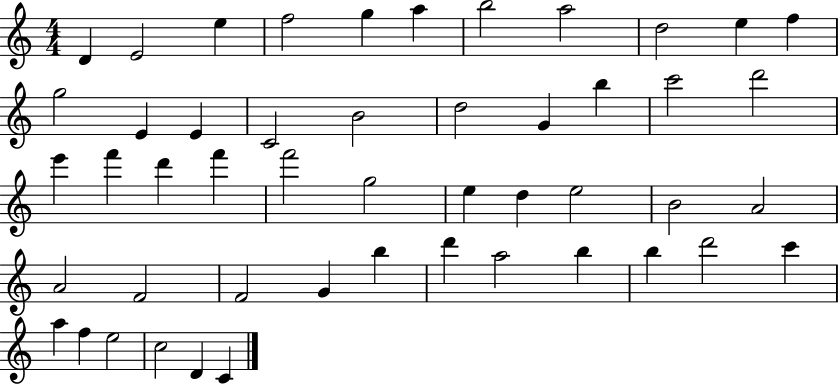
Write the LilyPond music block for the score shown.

{
  \clef treble
  \numericTimeSignature
  \time 4/4
  \key c \major
  d'4 e'2 e''4 | f''2 g''4 a''4 | b''2 a''2 | d''2 e''4 f''4 | \break g''2 e'4 e'4 | c'2 b'2 | d''2 g'4 b''4 | c'''2 d'''2 | \break e'''4 f'''4 d'''4 f'''4 | f'''2 g''2 | e''4 d''4 e''2 | b'2 a'2 | \break a'2 f'2 | f'2 g'4 b''4 | d'''4 a''2 b''4 | b''4 d'''2 c'''4 | \break a''4 f''4 e''2 | c''2 d'4 c'4 | \bar "|."
}